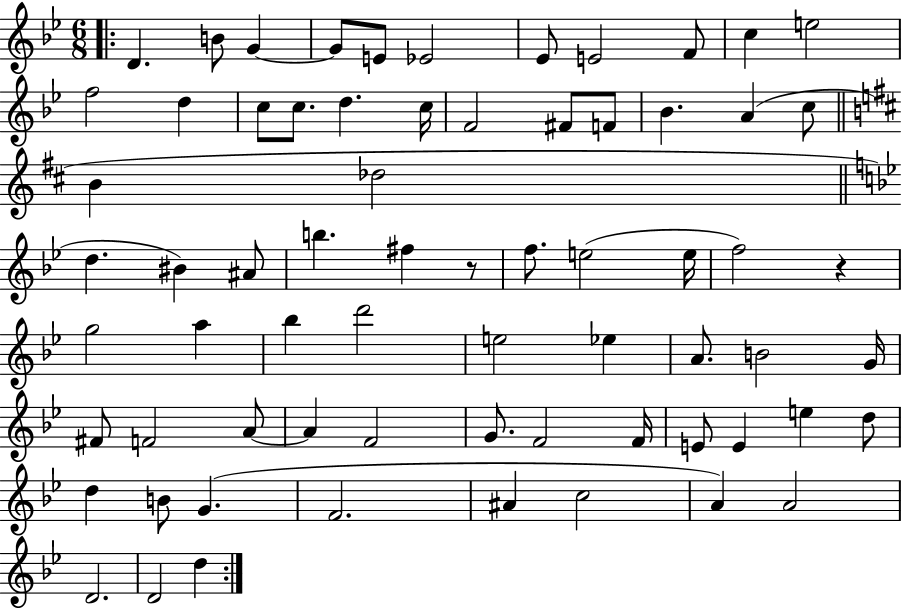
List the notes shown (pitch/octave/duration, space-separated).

D4/q. B4/e G4/q G4/e E4/e Eb4/h Eb4/e E4/h F4/e C5/q E5/h F5/h D5/q C5/e C5/e. D5/q. C5/s F4/h F#4/e F4/e Bb4/q. A4/q C5/e B4/q Db5/h D5/q. B#4/q A#4/e B5/q. F#5/q R/e F5/e. E5/h E5/s F5/h R/q G5/h A5/q Bb5/q D6/h E5/h Eb5/q A4/e. B4/h G4/s F#4/e F4/h A4/e A4/q F4/h G4/e. F4/h F4/s E4/e E4/q E5/q D5/e D5/q B4/e G4/q. F4/h. A#4/q C5/h A4/q A4/h D4/h. D4/h D5/q